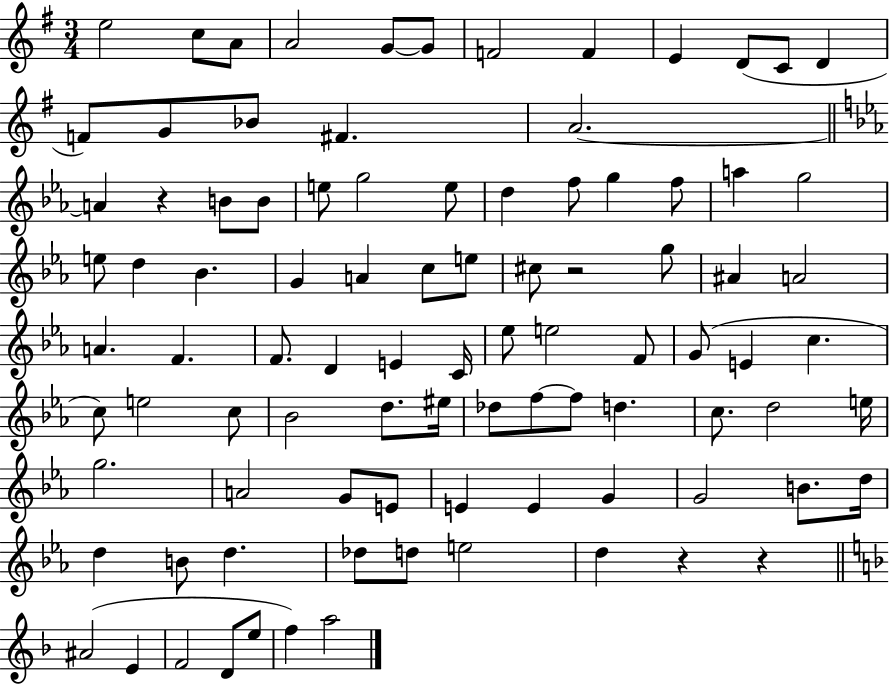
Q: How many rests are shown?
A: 4